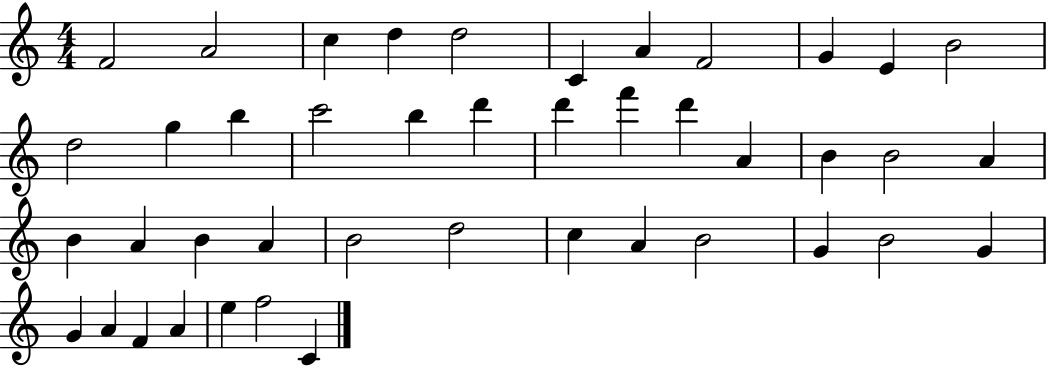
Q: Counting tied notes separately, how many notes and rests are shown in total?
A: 43